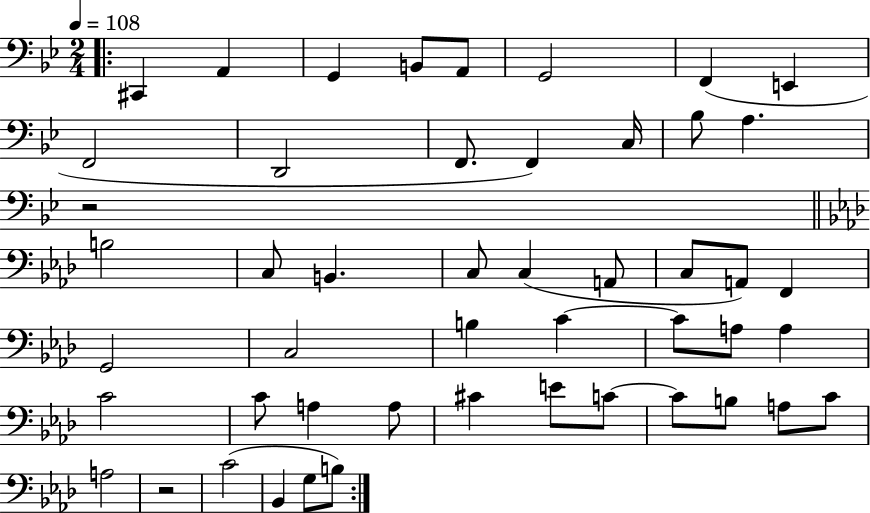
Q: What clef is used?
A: bass